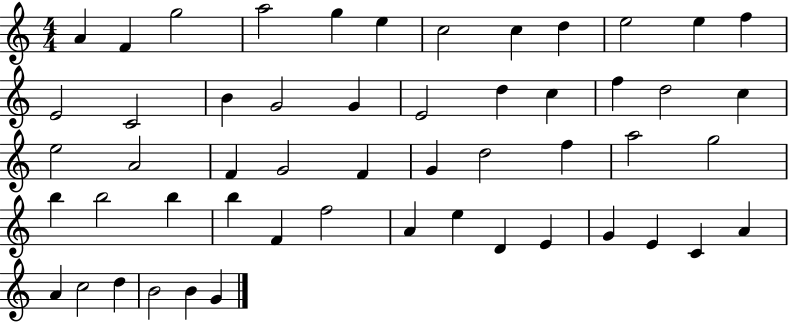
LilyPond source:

{
  \clef treble
  \numericTimeSignature
  \time 4/4
  \key c \major
  a'4 f'4 g''2 | a''2 g''4 e''4 | c''2 c''4 d''4 | e''2 e''4 f''4 | \break e'2 c'2 | b'4 g'2 g'4 | e'2 d''4 c''4 | f''4 d''2 c''4 | \break e''2 a'2 | f'4 g'2 f'4 | g'4 d''2 f''4 | a''2 g''2 | \break b''4 b''2 b''4 | b''4 f'4 f''2 | a'4 e''4 d'4 e'4 | g'4 e'4 c'4 a'4 | \break a'4 c''2 d''4 | b'2 b'4 g'4 | \bar "|."
}